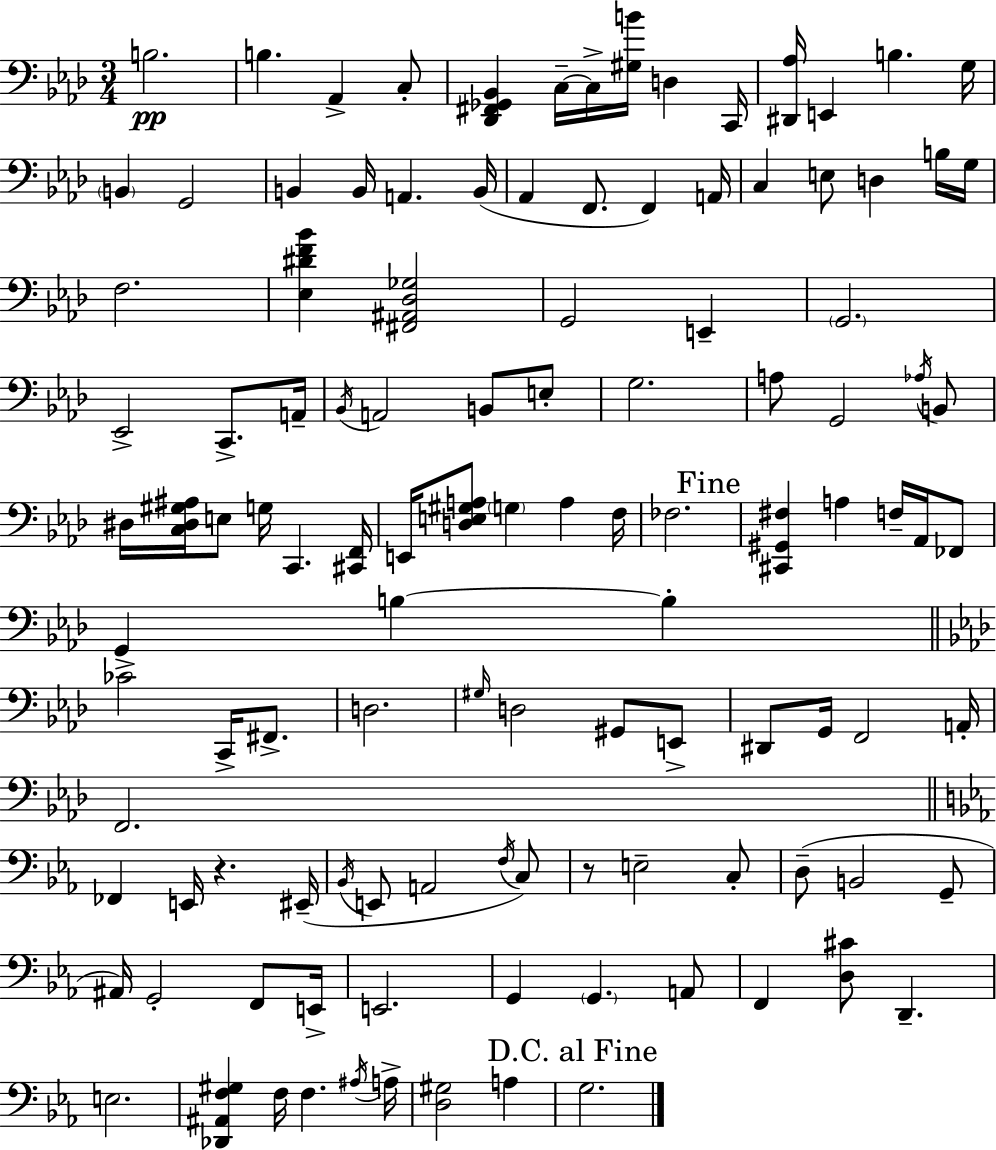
B3/h. B3/q. Ab2/q C3/e [Db2,F#2,Gb2,Bb2]/q C3/s C3/s [G#3,B4]/s D3/q C2/s [D#2,Ab3]/s E2/q B3/q. G3/s B2/q G2/h B2/q B2/s A2/q. B2/s Ab2/q F2/e. F2/q A2/s C3/q E3/e D3/q B3/s G3/s F3/h. [Eb3,D#4,F4,Bb4]/q [F#2,A#2,Db3,Gb3]/h G2/h E2/q G2/h. Eb2/h C2/e. A2/s {Bb2/s} A2/h B2/e E3/e G3/h. A3/e G2/h {Ab3/s} B2/e D#3/s [C3,D#3,G#3,A#3]/s E3/e G3/s C2/q. [C#2,F2]/s E2/s [D3,E3,G#3,A3]/e G3/q A3/q F3/s Fb3/h. [C#2,G#2,F#3]/q A3/q F3/s Ab2/s Fb2/e G2/q B3/q B3/q Cb4/h C2/s F#2/e. D3/h. {G#3/s} D3/h G#2/e E2/e D#2/e G2/s F2/h A2/s F2/h. Fb2/q E2/s R/q. E#2/s {Bb2/s} E2/e A2/h {F3/s} C3/e R/e E3/h C3/e D3/e B2/h G2/e A#2/s G2/h F2/e E2/s E2/h. G2/q G2/q. A2/e F2/q [D3,C#4]/e D2/q. E3/h. [Db2,A#2,F3,G#3]/q F3/s F3/q. {A#3/s} A3/s [D3,G#3]/h A3/q G3/h.